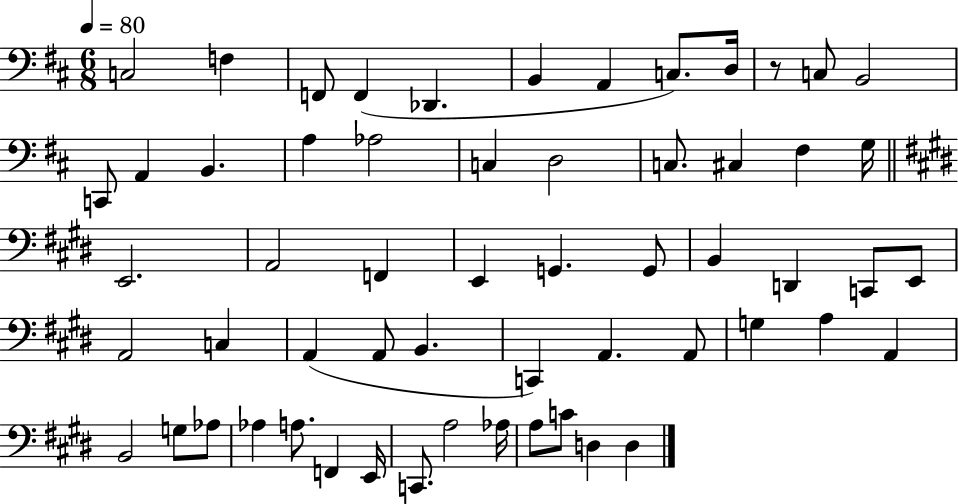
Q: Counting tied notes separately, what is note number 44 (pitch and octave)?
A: B2